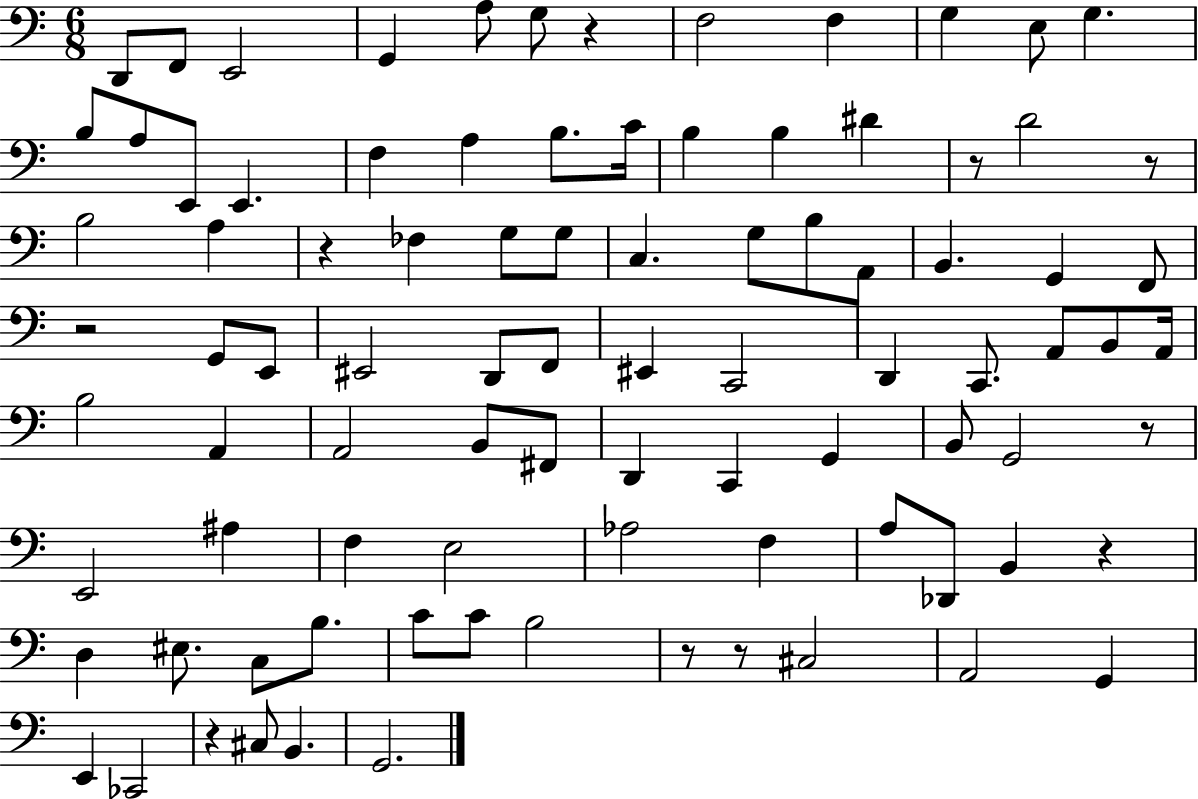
X:1
T:
M:6/8
L:1/8
K:C clef=bass
D,, F,, E,,4 | G,,2 A, G, z2 | F,4 F,2 | G,2 E, G,3 |
B, A, E,, E,,3 | F,2 A,2 B,3/2 C/2 | B,2 B,2 ^D2 | z D4 z |
B,4 A,2 | z2 _F,2 G, G, | C,3 G, B, A,, | B,,3 G,,2 F,, |
z4 G,, E,, | ^E,,4 D,, F,, | ^E,,2 C,,4 | D,,2 C,,3/2 A,, B,, A,,/2 |
B,4 A,,2 | A,,4 B,, ^F,, | D,,2 C,,2 G,,2 | B,, G,,4 z |
E,,4 ^A,2 | F,2 E,4 | _A,4 F,2 | A, _D,, B,,2 z2 |
D,2 ^E,3/2 C, B,3/2 | C C B,4 | z z ^C,4 | A,,4 G,,2 |
E,,2 _C,,4 | z2 ^C, B,,3 | G,,6 |]